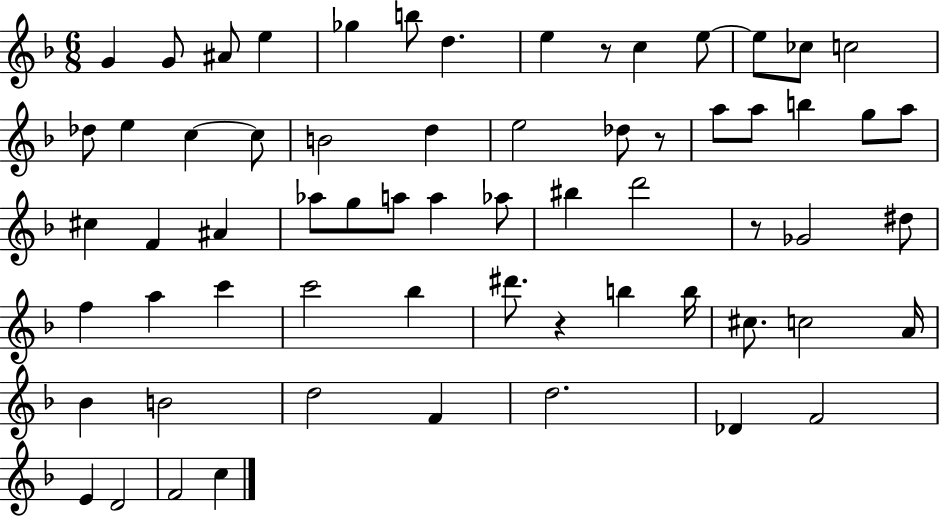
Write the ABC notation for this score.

X:1
T:
M:6/8
L:1/8
K:F
G2 G ^A e2 | _g2 =b d3 | e2 z c2 e- | e _c =c4 |
_d e2 c2- c | =B4 d2 | e4 _d z | a a =b2 g a |
^c2 F2 ^A2 | _a g =a =a2 _a | ^b2 d'4 | z _G4 ^d |
f2 a2 c'2 | c'4 b2 | ^d'3/2 z2 =b2 =b/2 | ^c3/2 =c4 A/2 |
B2 =B4 | d4 F2 | d6 | _D2 F4 |
E2 D4 | F4 c2 |]